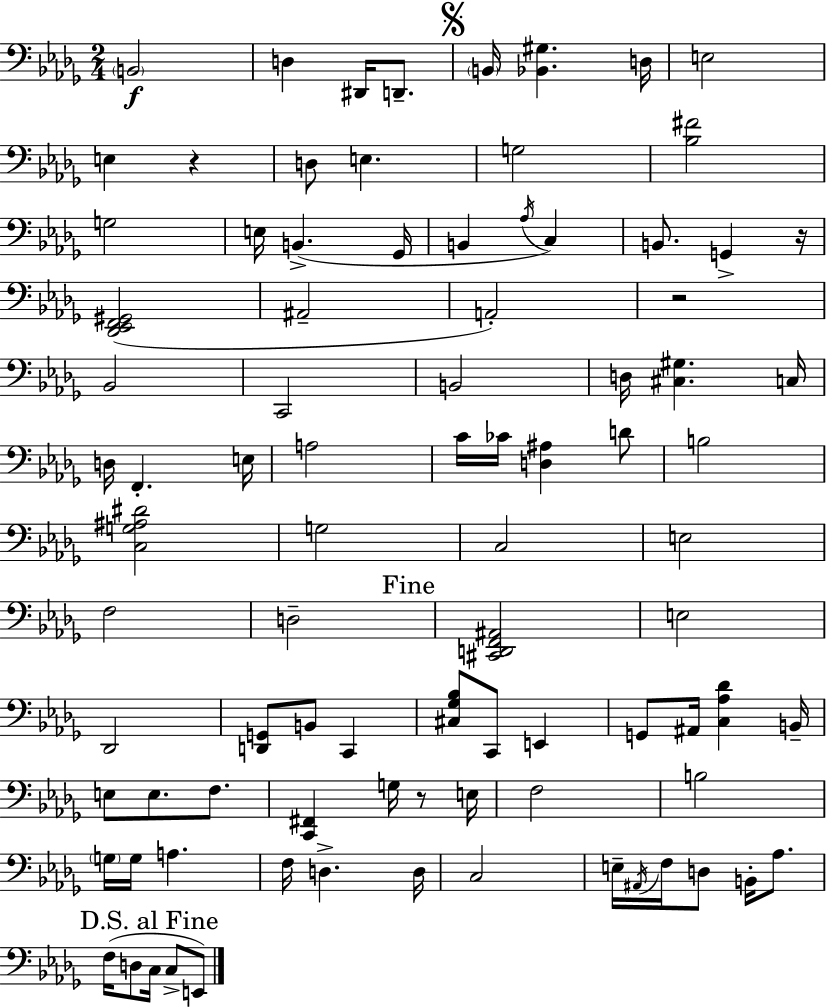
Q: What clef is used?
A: bass